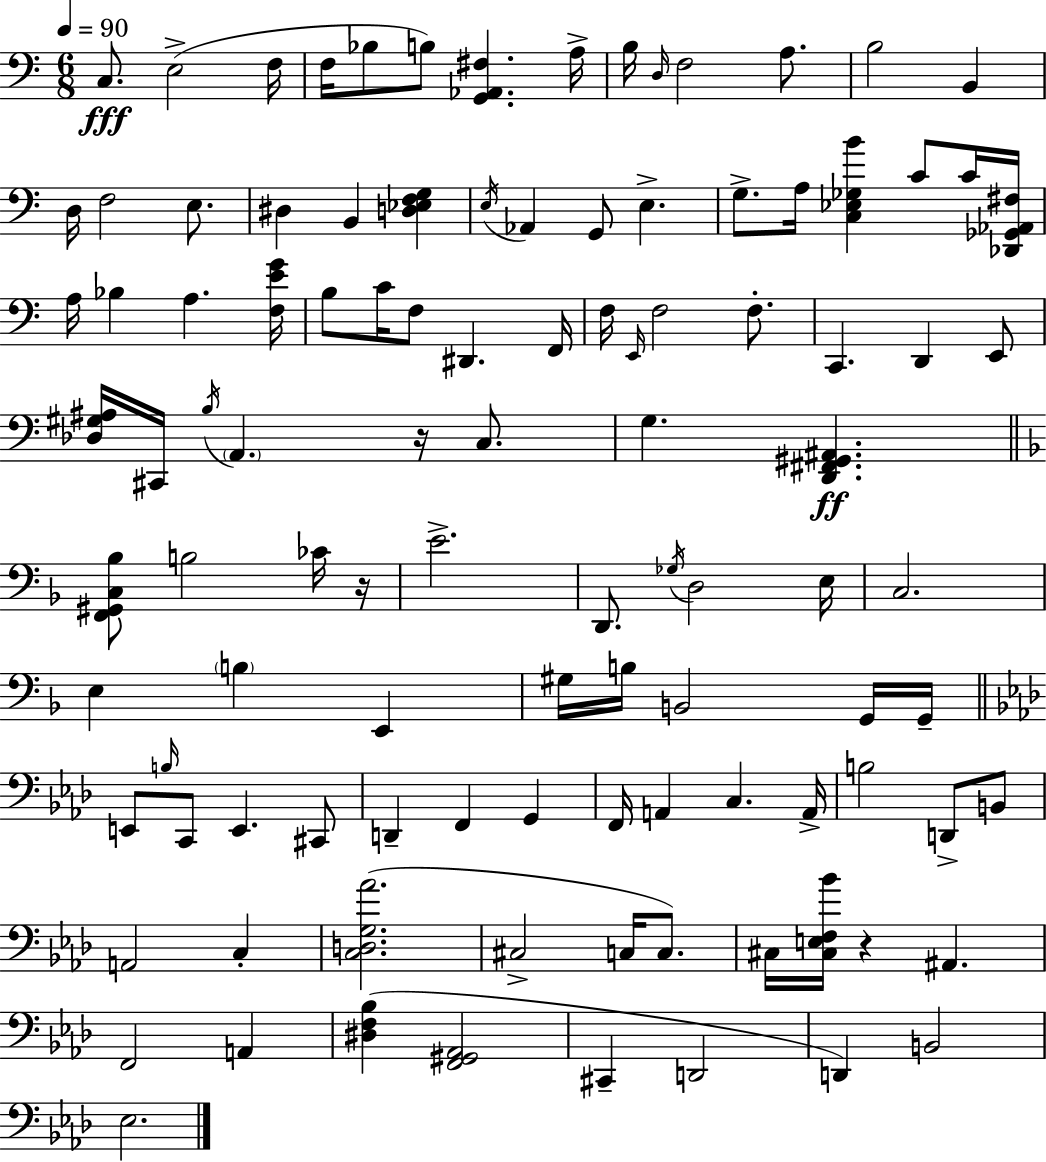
{
  \clef bass
  \numericTimeSignature
  \time 6/8
  \key c \major
  \tempo 4 = 90
  c8.\fff e2->( f16 | f16 bes8 b8) <g, aes, fis>4. a16-> | b16 \grace { d16 } f2 a8. | b2 b,4 | \break d16 f2 e8. | dis4 b,4 <d ees f g>4 | \acciaccatura { e16 } aes,4 g,8 e4.-> | g8.-> a16 <c ees ges b'>4 c'8 c'16 <des, ges, aes, fis>16 | \break a16 bes4 a4. <f e' g'>16 | b8 c'16 f8 dis,4. f,16 | f16 \grace { e,16 } f2 f8.-. | c,4. d,4 e,8 | \break <des gis ais>16 cis,16 \acciaccatura { b16 } \parenthesize a,4. r16 c8. | g4. <d, fis, gis, ais,>4.\ff | \bar "||" \break \key f \major <f, gis, c bes>8 b2 ces'16 r16 | e'2.-> | d,8. \acciaccatura { ges16 } d2 e16 | c2. | \break e4 \parenthesize b4 e,4 | gis16 b16 b,2 g,16 g,16-- | \bar "||" \break \key aes \major e,8 \grace { b16 } c,8 e,4. cis,8 | d,4-- f,4 g,4 | f,16 a,4 c4. a,16-> | b2 d,8-> b,8 | \break a,2 c4-. | <c d g aes'>2.( | cis2-> c16 c8.) | cis16 <cis e f bes'>16 r4 ais,4. | \break f,2 a,4 | <dis f bes>4( <f, gis, aes,>2 | cis,4-- d,2 | d,4) b,2 | \break ees2. | \bar "|."
}